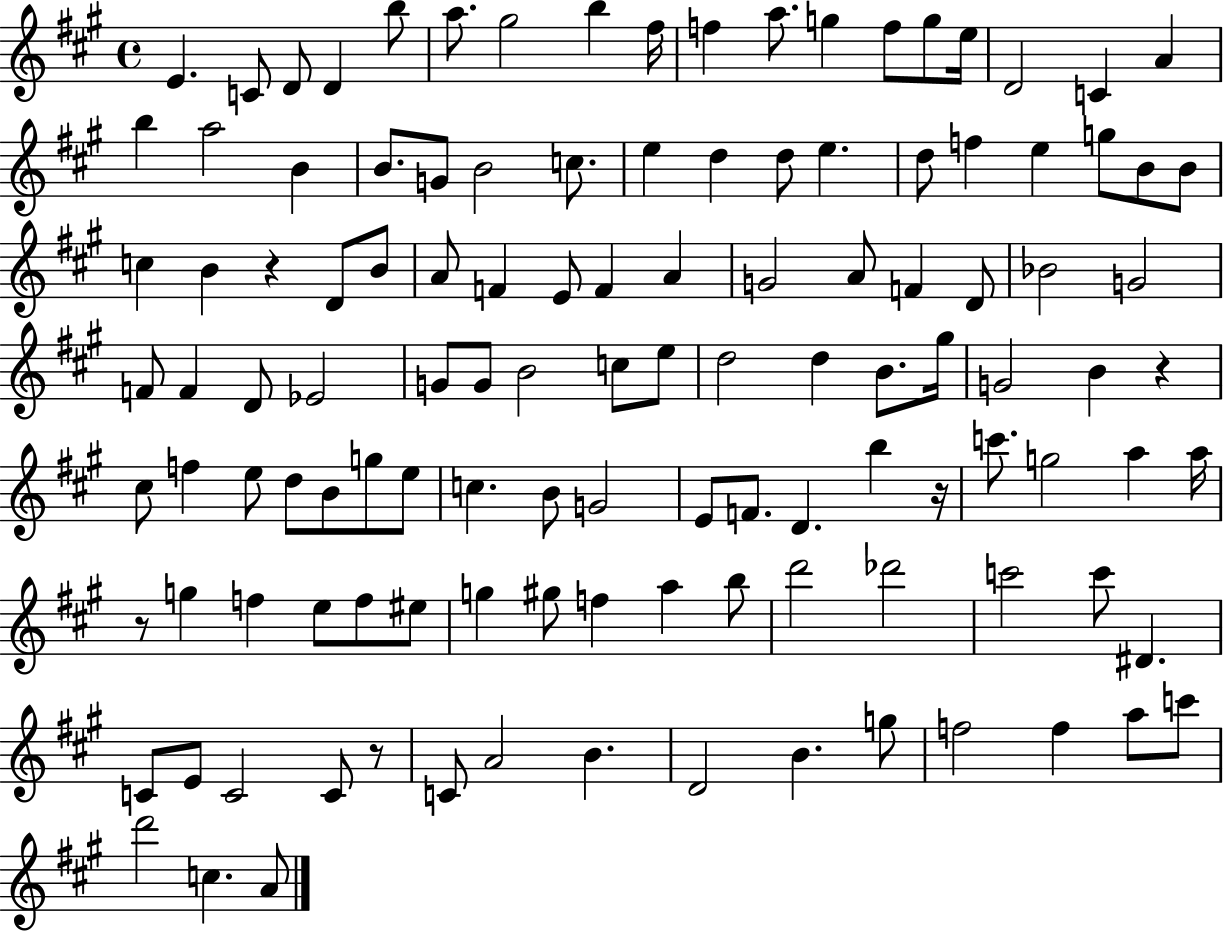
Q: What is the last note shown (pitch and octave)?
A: A4